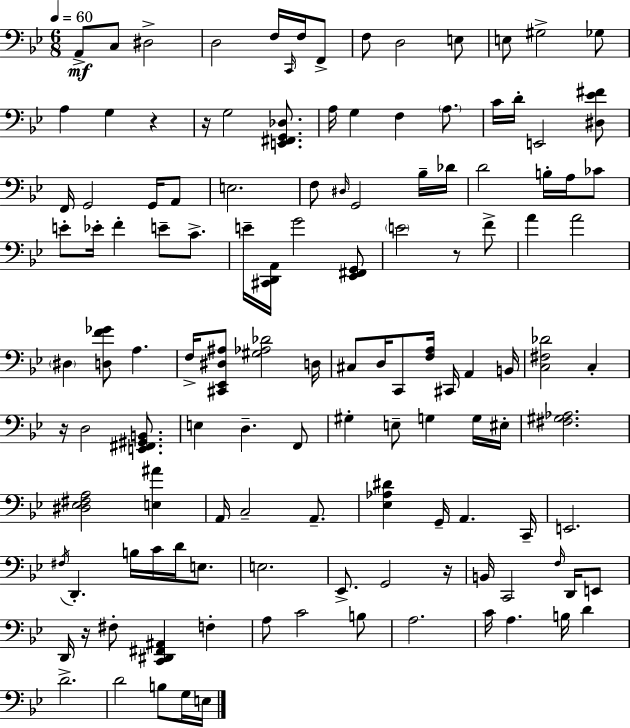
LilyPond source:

{
  \clef bass
  \numericTimeSignature
  \time 6/8
  \key bes \major
  \tempo 4 = 60
  a,8->\mf c8 dis2-> | d2 f16 \grace { c,16 } f16 f,8-> | f8 d2 e8 | e8 gis2-> ges8 | \break a4 g4 r4 | r16 g2 <e, fis, g, des>8. | a16 g4 f4 \parenthesize a8. | c'16 d'16-. e,2 <dis ees' fis'>8 | \break f,16 g,2 g,16 a,8 | e2. | f8 \grace { dis16 } g,2 bes16-- des'16 | d'2 b16-. a16 ces'8 | \break e'8-. ees'16-. f'4-. e'8-- c'8.-> | e'16-- <cis, d, a,>16 g'2 <ees, fis, g,>8 | \parenthesize e'2 r8 f'8-> | a'4 a'2 | \break \parenthesize dis4 <d f' ges'>8 a4. | f16-> <cis, ees, dis ais>8 <gis aes des'>2 d16 | cis8 d16 c,8 <f a>16 cis,16 a,4 b,16 | <c fis des'>2 c4-. | \break r16 d2 <e, fis, gis, b,>8. | e4 d4.-- f,8 | gis4-. e8-- g4 g16 eis16-. | <fis gis aes>2. | \break <dis ees fis a>2 <e ais'>4 | a,16 c2-- a,8.-- | <ees aes dis'>4 g,16-- a,4. c,16-- | e,2. | \break \acciaccatura { fis16 } d,4.-. b16 c'16 d'16 e8. | e2. | ees,8.-> g,2 r16 | b,16 c,2 \grace { f16 } d,16 e,8 | \break d,16 r16 fis8-. <c, dis, fis, ais,>4 f4-. | a8 c'2 b8 | a2. | c'16 a4. b16 d'4 | \break d'2.-> | d'2 b8 g16 e16 | \bar "|."
}